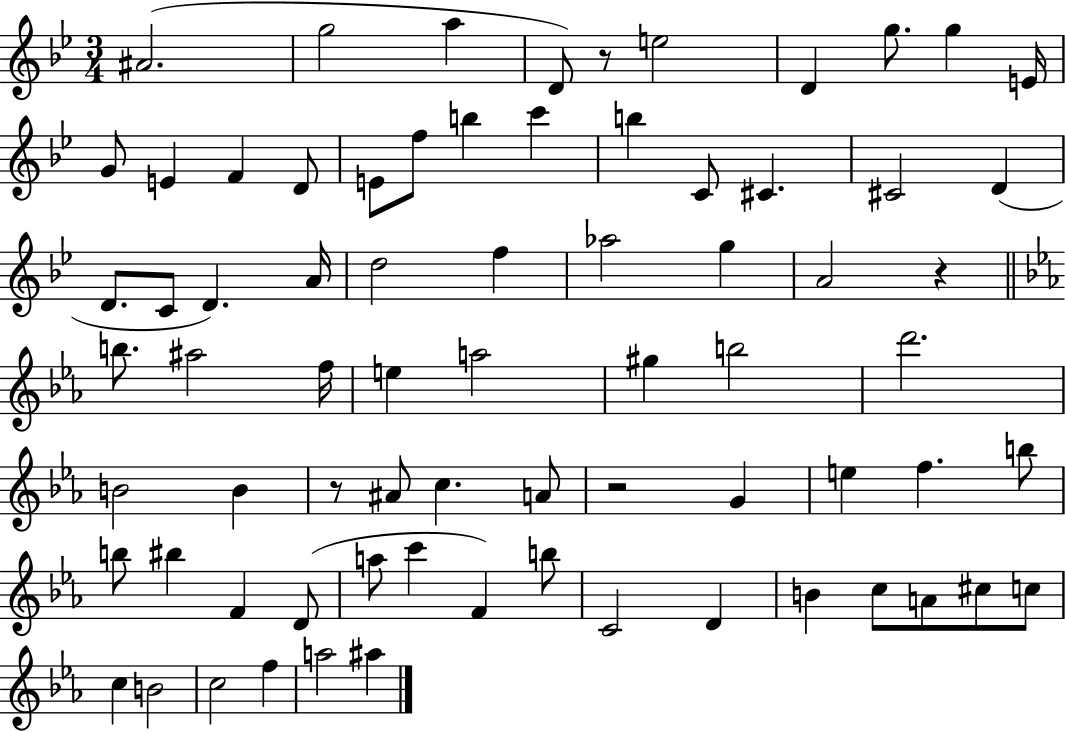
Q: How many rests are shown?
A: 4